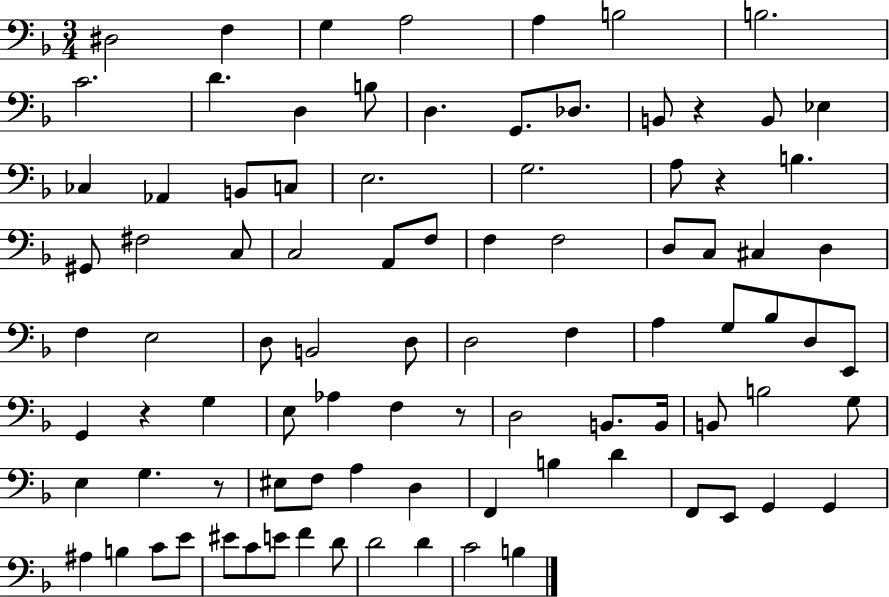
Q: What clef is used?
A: bass